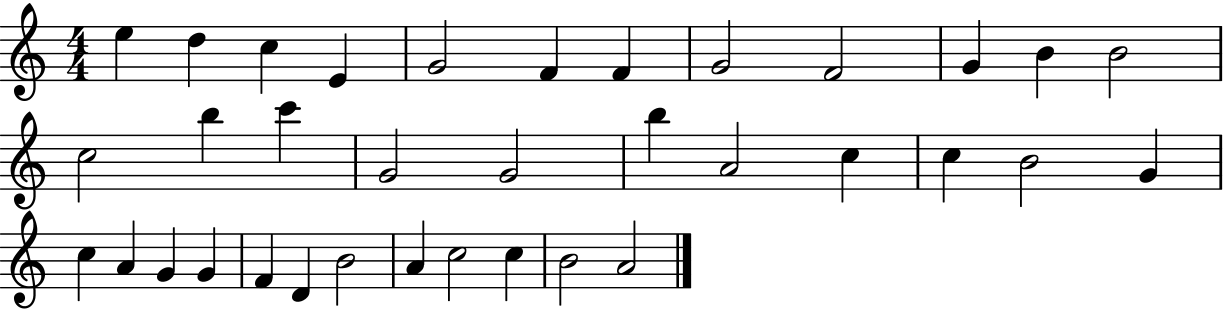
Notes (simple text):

E5/q D5/q C5/q E4/q G4/h F4/q F4/q G4/h F4/h G4/q B4/q B4/h C5/h B5/q C6/q G4/h G4/h B5/q A4/h C5/q C5/q B4/h G4/q C5/q A4/q G4/q G4/q F4/q D4/q B4/h A4/q C5/h C5/q B4/h A4/h